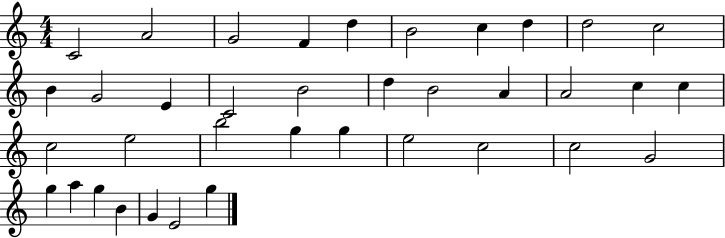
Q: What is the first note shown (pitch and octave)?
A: C4